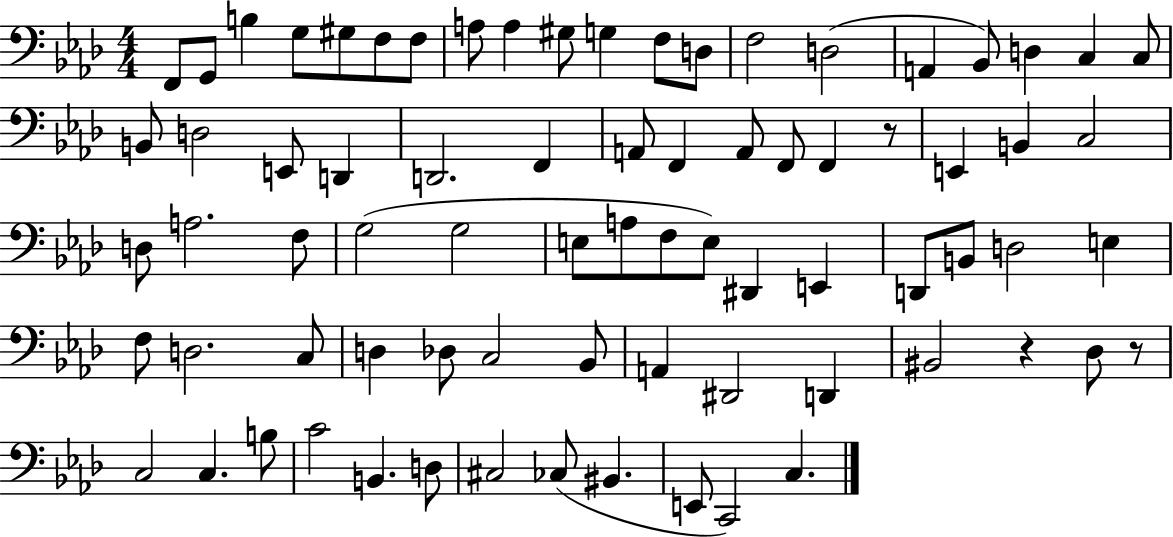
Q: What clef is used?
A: bass